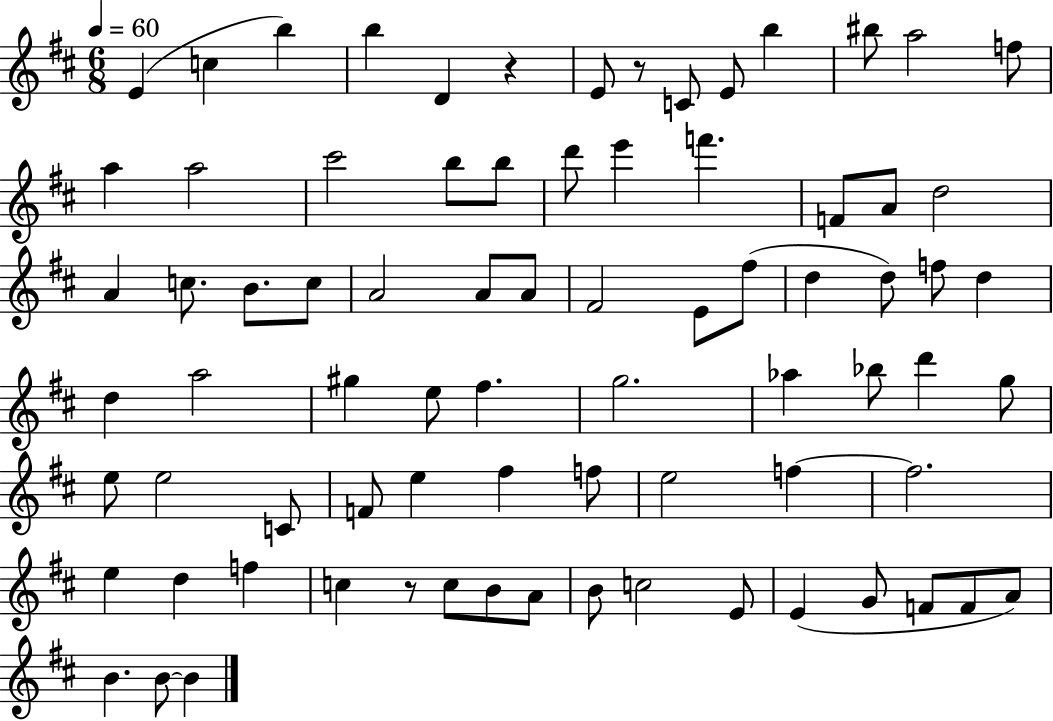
X:1
T:
M:6/8
L:1/8
Q:1/4=60
K:D
(E2 =c2 b2) | b2 D2 z2 | E z =C E b2 | ^b a4 =f |
a2 a4 | c'4 b b | d' e'2 =f'3 | =F A d4 |
A2 =c3/2 B3/2 =c | A4 A A | F4 E (f | d2 d) =f d2 |
d2 a4 | ^g2 e f3 | g6 | _a2 _b d'2 g |
e e4 =C | =F e2 ^f2 =f | e4 =f2- | =f6 |
e2 d2 =f2 | =c2 z =c B A | B =c4 E | (E2 G =F =F A) |
B3 B- B2 |]